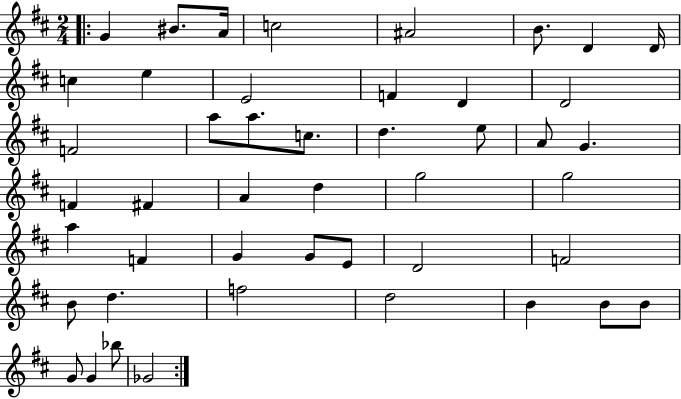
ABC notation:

X:1
T:
M:2/4
L:1/8
K:D
|: G2 ^B3/2 A/2 | =c4 | ^A4 | B3/2 D2 D/2 |
=c2 e2 | E4 | =F2 D2 | D4 |
=F4 | a a3/2 =c3/2 | d3 e | A G3 |
=F2 ^F2 | A2 d2 | g4 | g4 |
a2 =F2 | G2 G E | D4 | =F4 |
B d3 | =f4 | d4 | B2 B B |
G G2 _b | _G4 :|